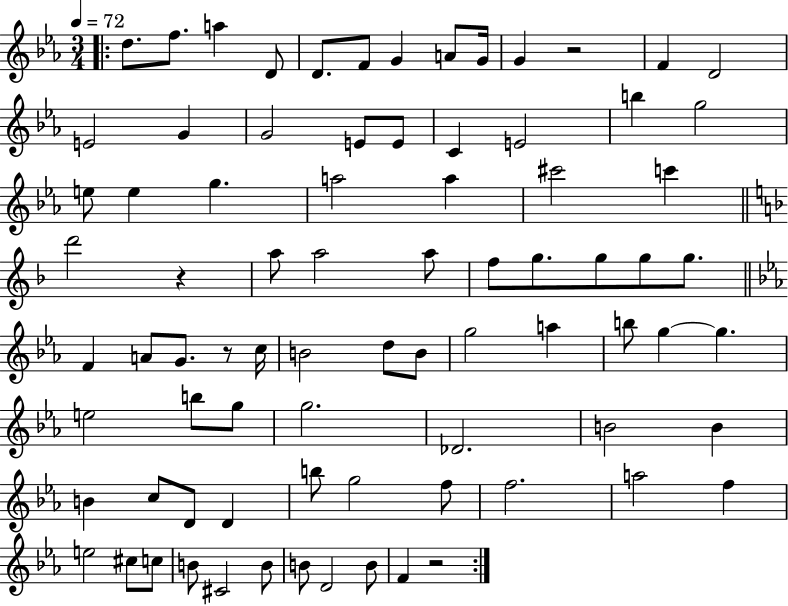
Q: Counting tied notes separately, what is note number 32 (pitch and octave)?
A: A5